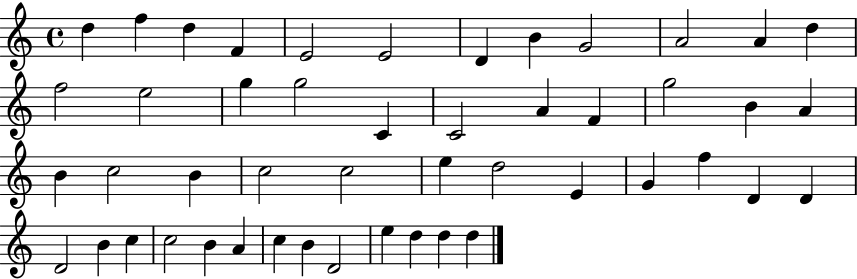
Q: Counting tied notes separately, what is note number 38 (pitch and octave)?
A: C5